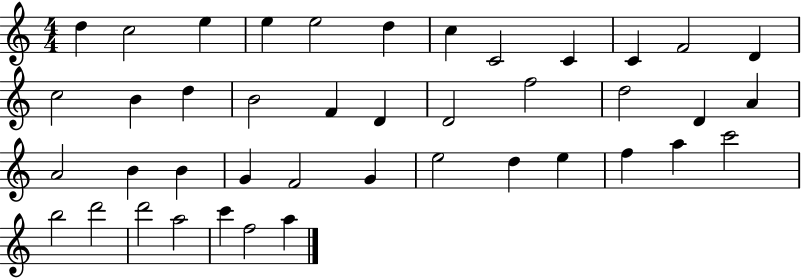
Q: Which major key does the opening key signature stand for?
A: C major